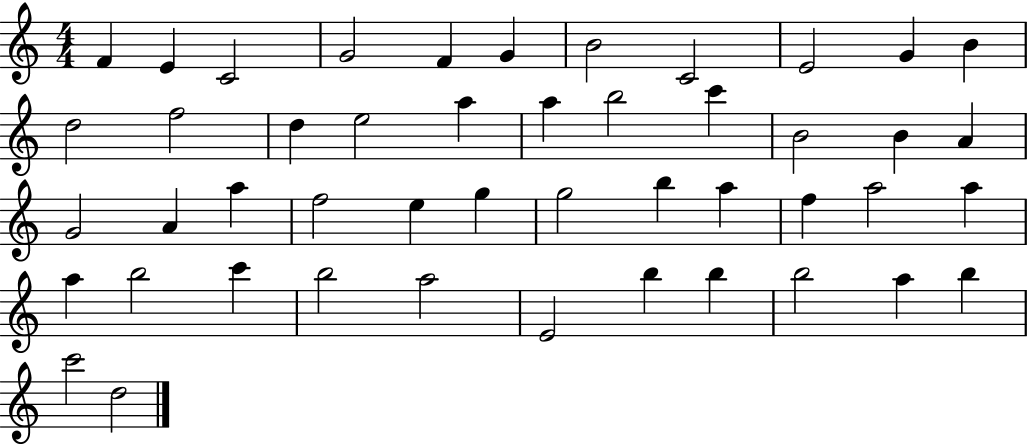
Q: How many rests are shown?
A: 0